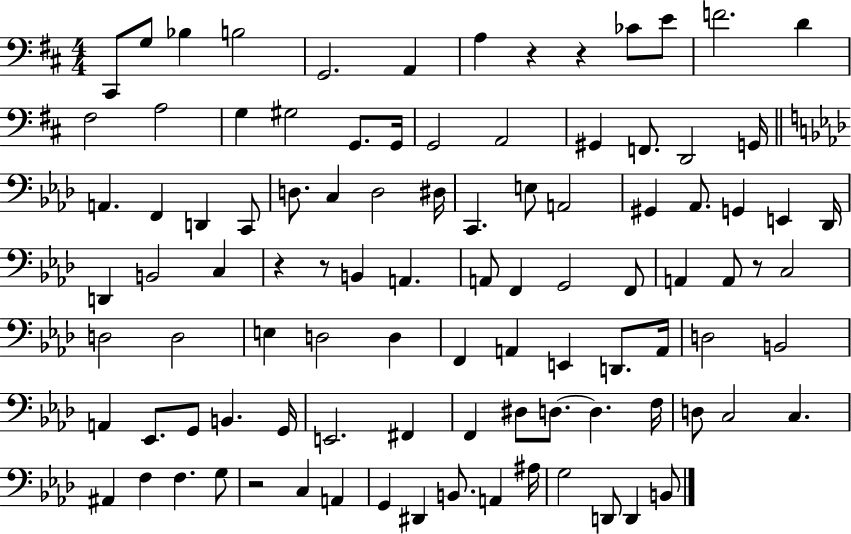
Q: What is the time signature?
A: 4/4